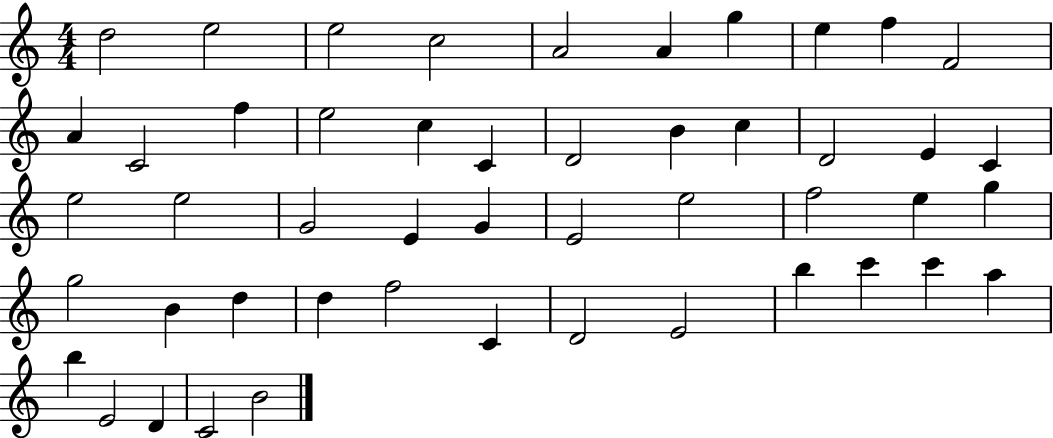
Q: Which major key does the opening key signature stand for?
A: C major